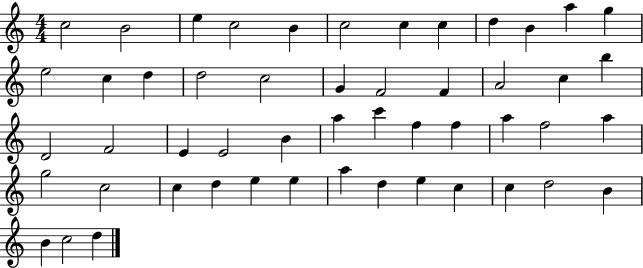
C5/h B4/h E5/q C5/h B4/q C5/h C5/q C5/q D5/q B4/q A5/q G5/q E5/h C5/q D5/q D5/h C5/h G4/q F4/h F4/q A4/h C5/q B5/q D4/h F4/h E4/q E4/h B4/q A5/q C6/q F5/q F5/q A5/q F5/h A5/q G5/h C5/h C5/q D5/q E5/q E5/q A5/q D5/q E5/q C5/q C5/q D5/h B4/q B4/q C5/h D5/q